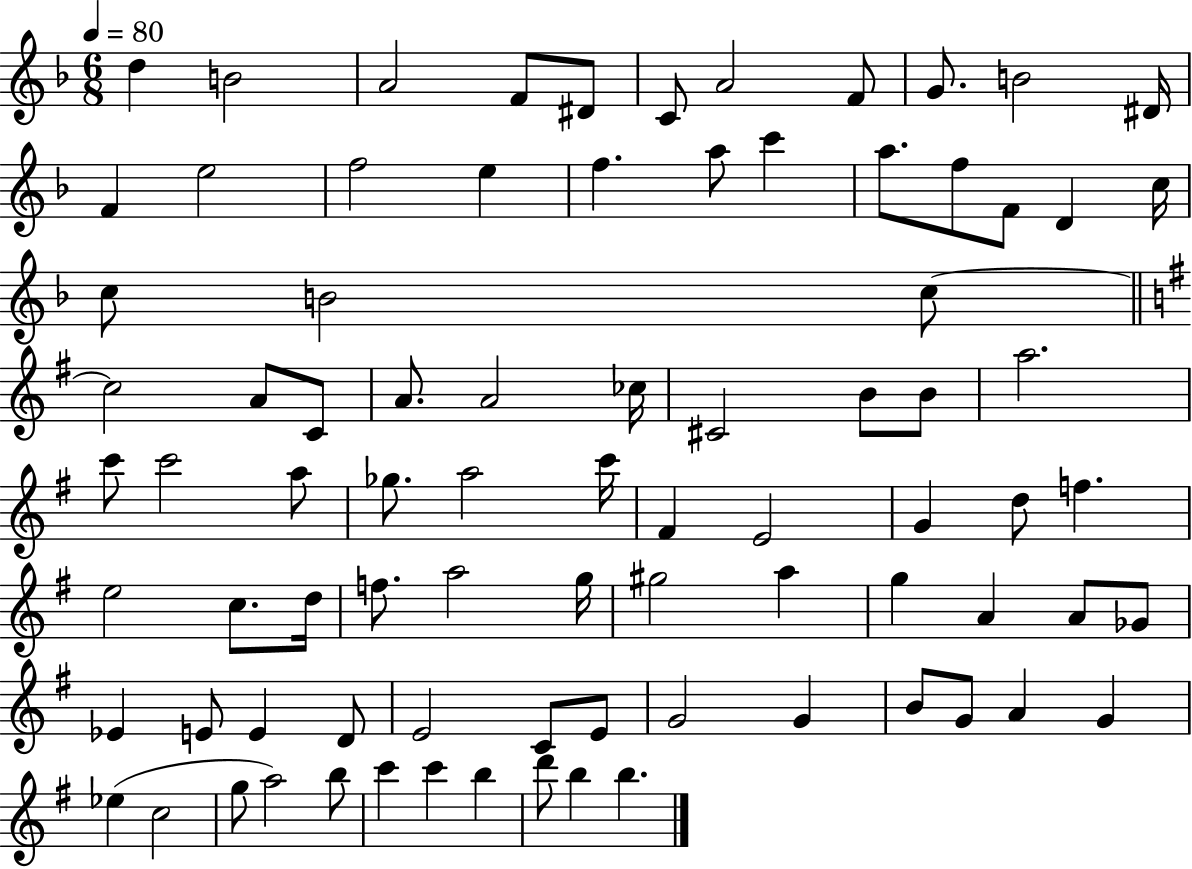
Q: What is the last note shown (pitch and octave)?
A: B5